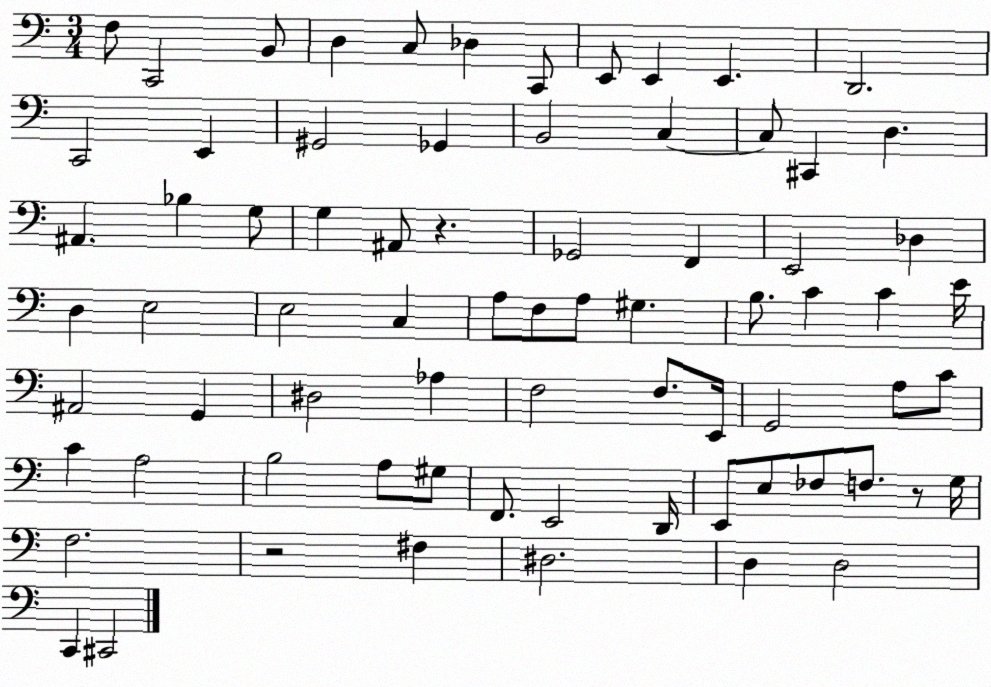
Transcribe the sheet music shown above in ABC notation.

X:1
T:
M:3/4
L:1/8
K:C clef=bass
F, C,,4 B,, | D,2 C, _D,2 C,, | E,, E,,2 E,,3 | D,,6 |
C,,4 E,,2 | ^G,,4 _G,,2 | B,,4 C,2- | C, ^C,,2 D,3 |
^A,,3 _B,2 G, | G,2 ^A,, z3 | _G,,4 F,,2 | E,,4 _D,2 |
D,2 E,4 | E,4 C,2 | A, F, A, ^G,3 | B,3/2 C2 C2 E/2 |
^A,,4 G,,2 | ^D,4 _A,2 | F,4 F,3/2 E,,/2 | G,,4 A, C |
C2 A,4 | B,4 A, ^G, | F,,3/2 E,,4 D,,/2 | E,, E, _F, =F,3/2 z G,/2 |
F,6 | z4 ^F,2 | ^D,6 | D,2 D,4 |
C,,2 ^C,,4 |]